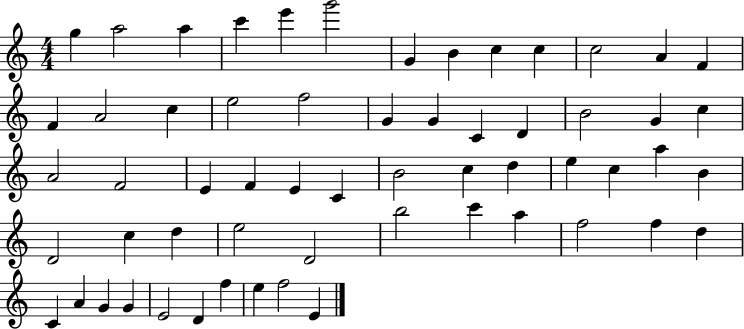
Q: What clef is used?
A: treble